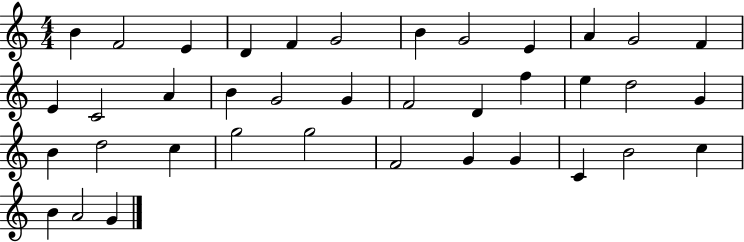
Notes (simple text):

B4/q F4/h E4/q D4/q F4/q G4/h B4/q G4/h E4/q A4/q G4/h F4/q E4/q C4/h A4/q B4/q G4/h G4/q F4/h D4/q F5/q E5/q D5/h G4/q B4/q D5/h C5/q G5/h G5/h F4/h G4/q G4/q C4/q B4/h C5/q B4/q A4/h G4/q